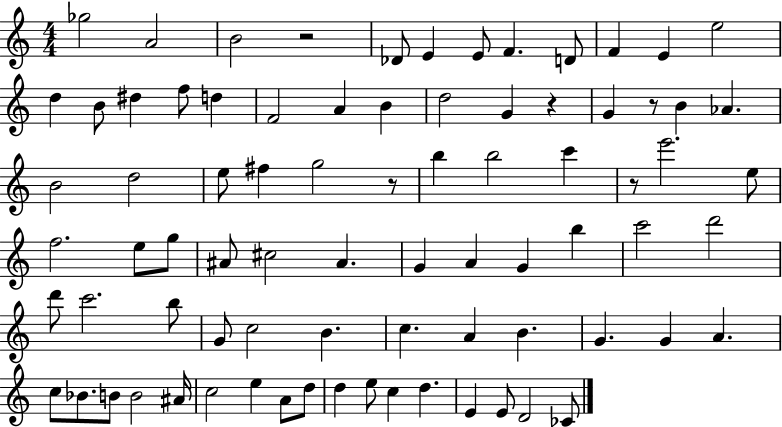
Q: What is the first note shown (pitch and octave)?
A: Gb5